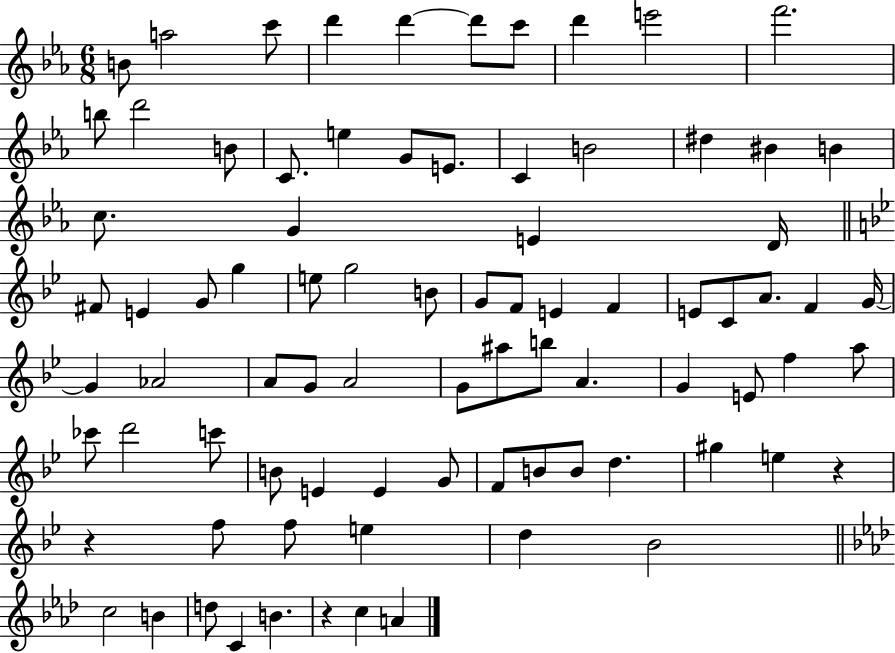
{
  \clef treble
  \numericTimeSignature
  \time 6/8
  \key ees \major
  b'8 a''2 c'''8 | d'''4 d'''4~ d'''8 c'''8 | d'''4 e'''2 | f'''2. | \break b''8 d'''2 b'8 | c'8. e''4 g'8 e'8. | c'4 b'2 | dis''4 bis'4 b'4 | \break c''8. g'4 e'4 d'16 | \bar "||" \break \key g \minor fis'8 e'4 g'8 g''4 | e''8 g''2 b'8 | g'8 f'8 e'4 f'4 | e'8 c'8 a'8. f'4 g'16~ | \break g'4 aes'2 | a'8 g'8 a'2 | g'8 ais''8 b''8 a'4. | g'4 e'8 f''4 a''8 | \break ces'''8 d'''2 c'''8 | b'8 e'4 e'4 g'8 | f'8 b'8 b'8 d''4. | gis''4 e''4 r4 | \break r4 f''8 f''8 e''4 | d''4 bes'2 | \bar "||" \break \key aes \major c''2 b'4 | d''8 c'4 b'4. | r4 c''4 a'4 | \bar "|."
}